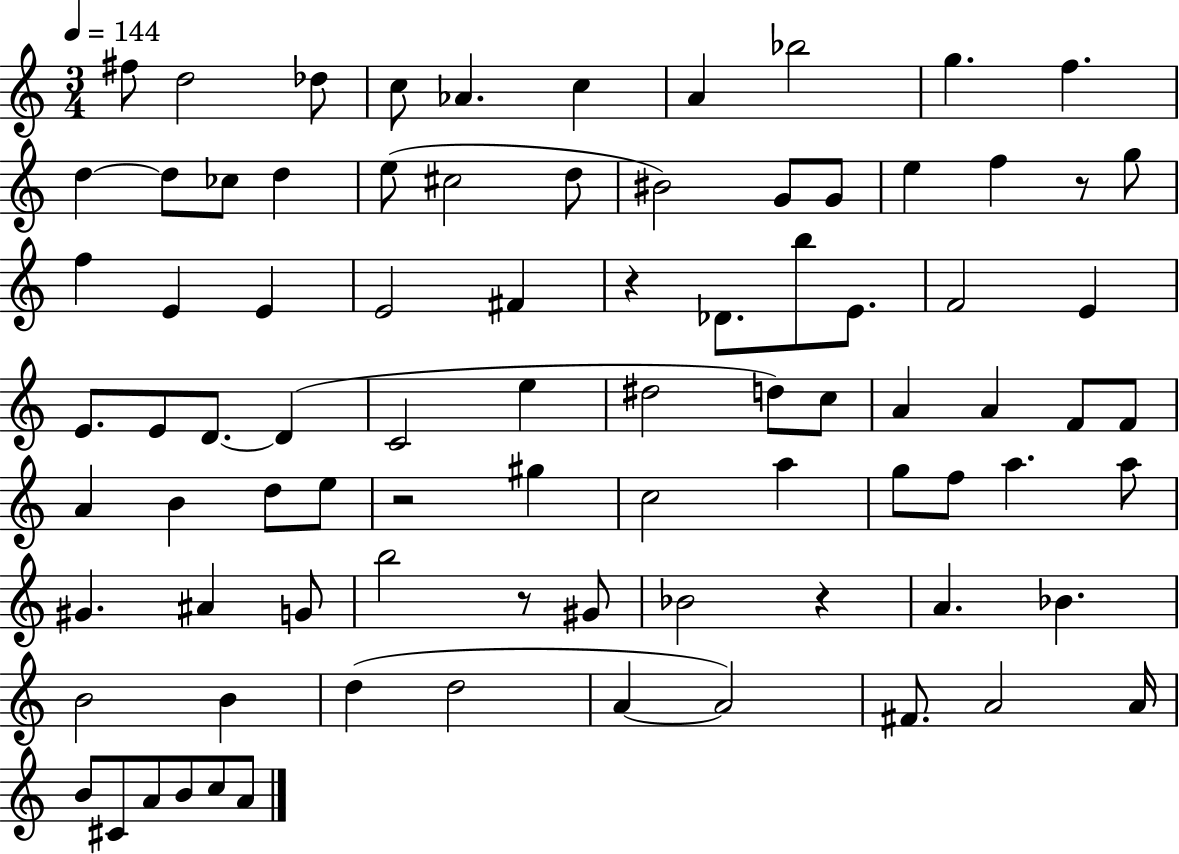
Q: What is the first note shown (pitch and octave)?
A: F#5